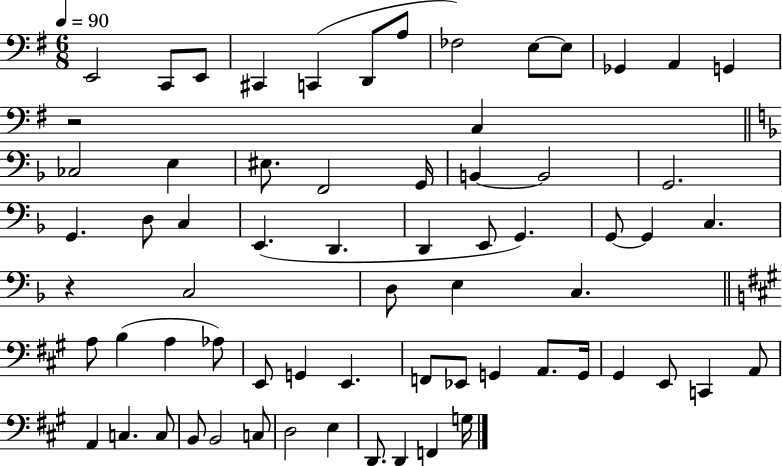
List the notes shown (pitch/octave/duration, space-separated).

E2/h C2/e E2/e C#2/q C2/q D2/e A3/e Fb3/h E3/e E3/e Gb2/q A2/q G2/q R/h C3/q Cb3/h E3/q E#3/e. F2/h G2/s B2/q B2/h G2/h. G2/q. D3/e C3/q E2/q. D2/q. D2/q E2/e G2/q. G2/e G2/q C3/q. R/q C3/h D3/e E3/q C3/q. A3/e B3/q A3/q Ab3/e E2/e G2/q E2/q. F2/e Eb2/e G2/q A2/e. G2/s G#2/q E2/e C2/q A2/e A2/q C3/q. C3/e B2/e B2/h C3/e D3/h E3/q D2/e. D2/q F2/q G3/s